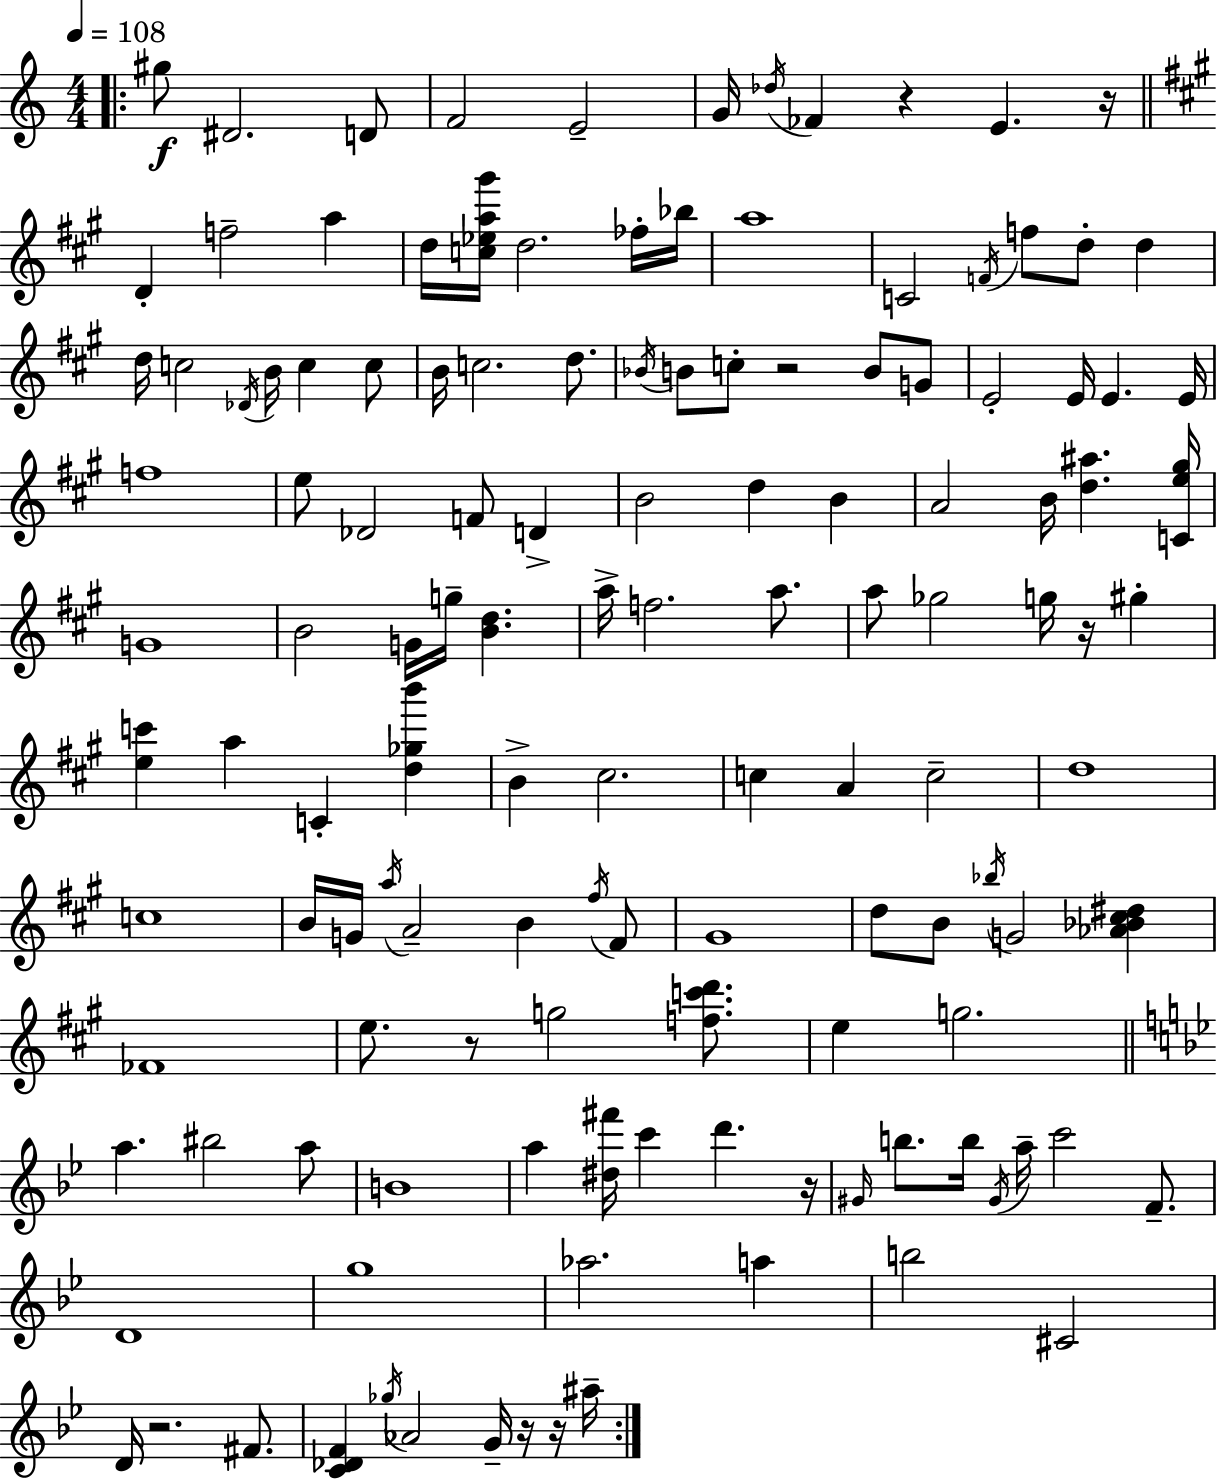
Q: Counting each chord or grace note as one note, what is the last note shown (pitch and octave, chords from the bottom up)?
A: A#5